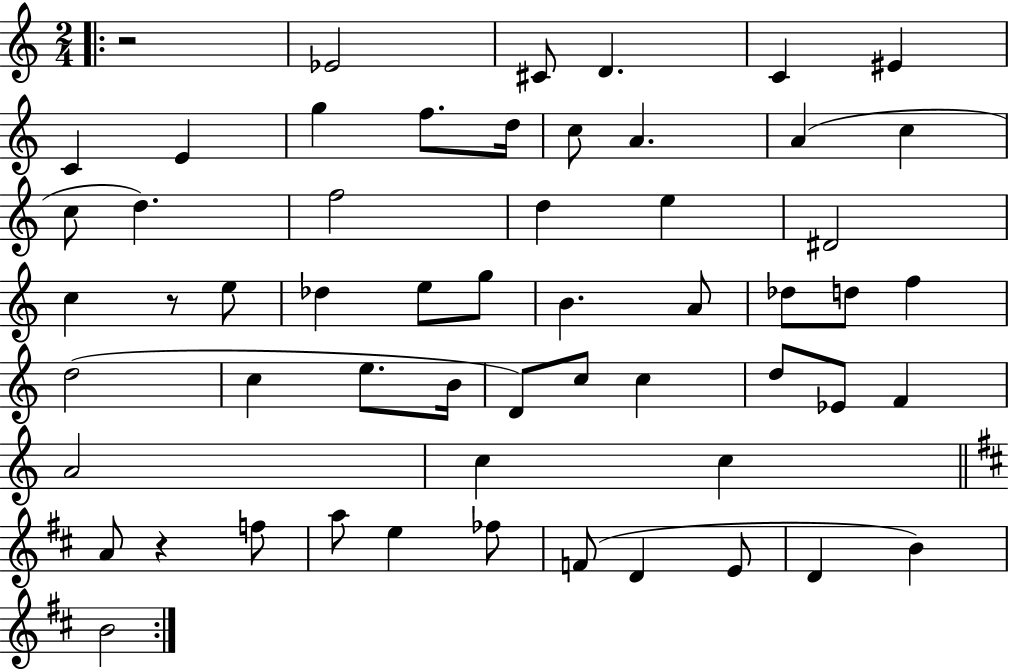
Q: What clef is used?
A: treble